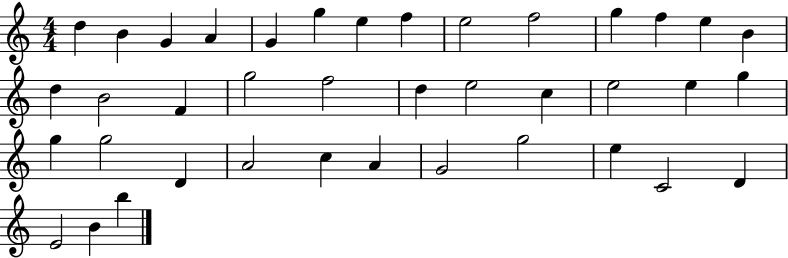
D5/q B4/q G4/q A4/q G4/q G5/q E5/q F5/q E5/h F5/h G5/q F5/q E5/q B4/q D5/q B4/h F4/q G5/h F5/h D5/q E5/h C5/q E5/h E5/q G5/q G5/q G5/h D4/q A4/h C5/q A4/q G4/h G5/h E5/q C4/h D4/q E4/h B4/q B5/q